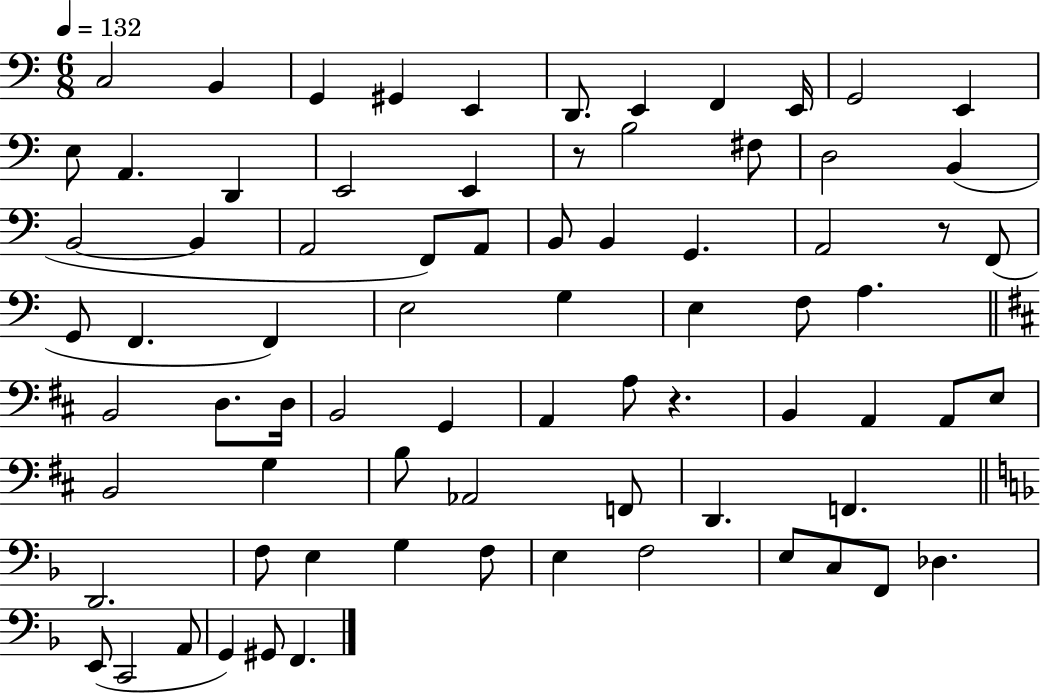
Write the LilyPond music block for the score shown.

{
  \clef bass
  \numericTimeSignature
  \time 6/8
  \key c \major
  \tempo 4 = 132
  c2 b,4 | g,4 gis,4 e,4 | d,8. e,4 f,4 e,16 | g,2 e,4 | \break e8 a,4. d,4 | e,2 e,4 | r8 b2 fis8 | d2 b,4( | \break b,2~ b,4 | a,2 f,8) a,8 | b,8 b,4 g,4. | a,2 r8 f,8( | \break g,8 f,4. f,4) | e2 g4 | e4 f8 a4. | \bar "||" \break \key d \major b,2 d8. d16 | b,2 g,4 | a,4 a8 r4. | b,4 a,4 a,8 e8 | \break b,2 g4 | b8 aes,2 f,8 | d,4. f,4. | \bar "||" \break \key f \major d,2. | f8 e4 g4 f8 | e4 f2 | e8 c8 f,8 des4. | \break e,8( c,2 a,8 | g,4) gis,8 f,4. | \bar "|."
}